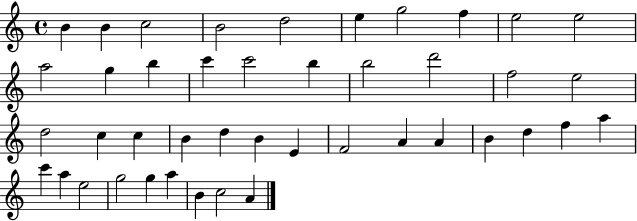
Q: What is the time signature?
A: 4/4